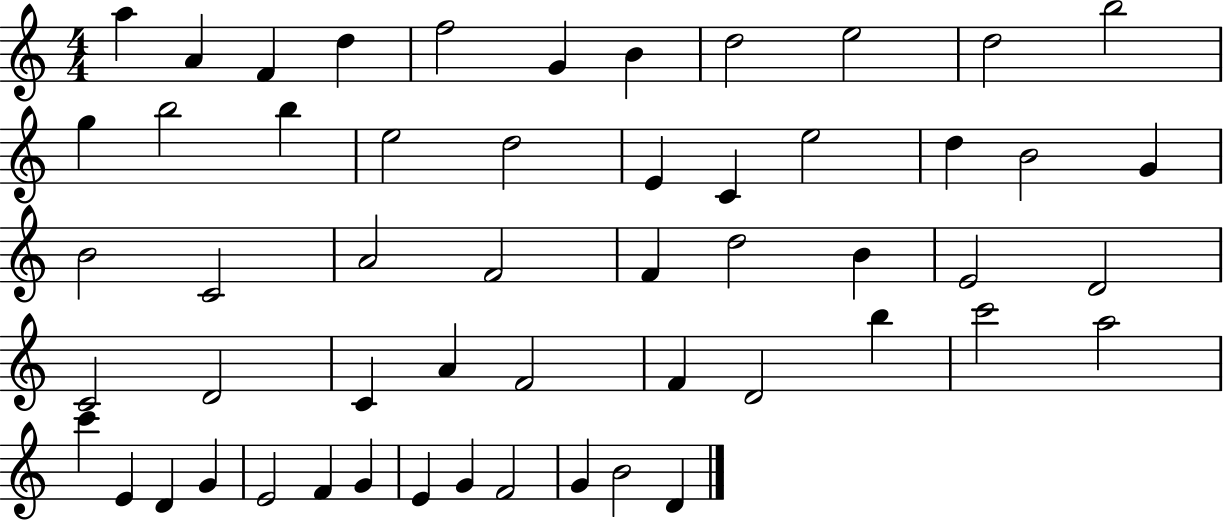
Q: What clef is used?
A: treble